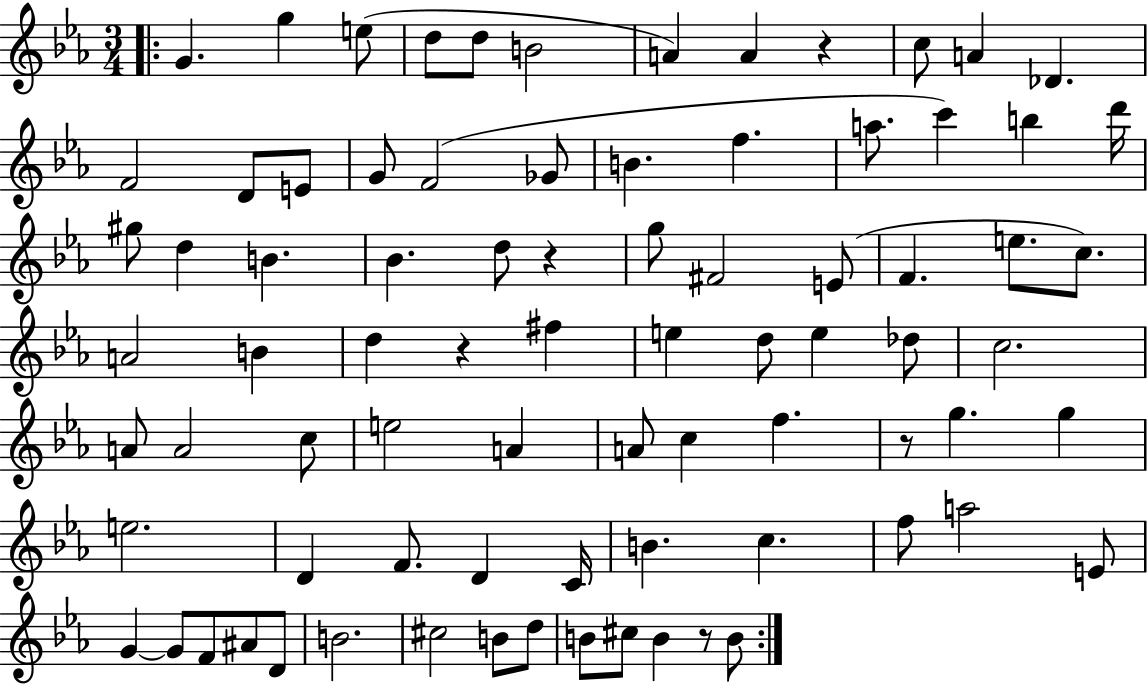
X:1
T:
M:3/4
L:1/8
K:Eb
|: G3 g2 (=e | d d =B4 | =A2) =A2 z2 | c =A2 _D3 |
F4 D =E | G (F4 _G | =B3 f3 | =a3/2 c'2) =b2 d'/2 |
^g d2 =B3 | B3 d z2 | g ^F4 (=E | F3 =e3/2 c3/2) |
=A4 =B2 | d2 z2 ^f2 | =e2 d =e2 _d | c6 |
=A =A4 c | =e4 =A2 | =A c2 f3 | z g3 g2 |
=e6 | D2 F3/2 D2 C/2 | =B3 c3 | f =a4 =E |
G2- G F ^A D | =B6 | ^c4 =B d | =B ^c =B2 z =B :|